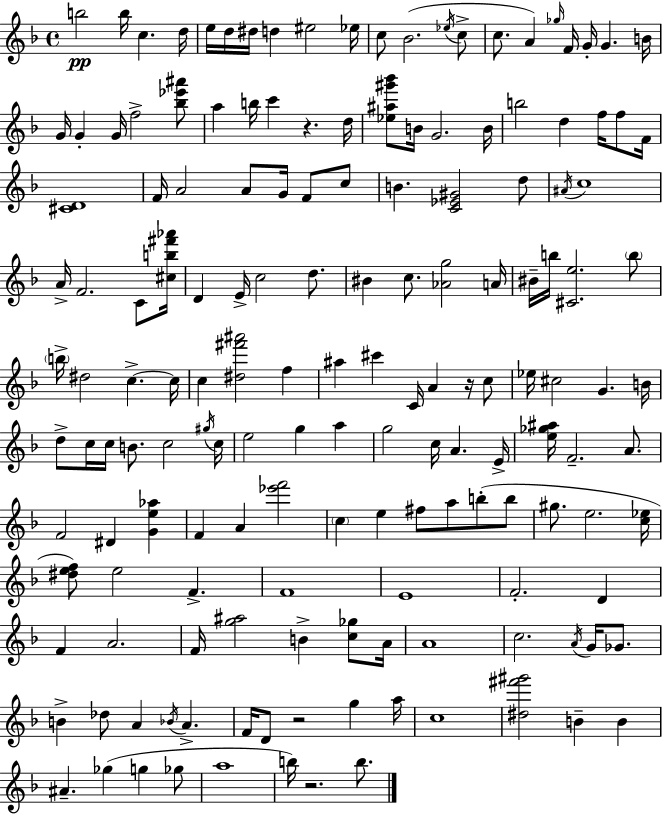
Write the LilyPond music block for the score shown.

{
  \clef treble
  \time 4/4
  \defaultTimeSignature
  \key d \minor
  b''2\pp b''16 c''4. d''16 | e''16 d''16 dis''16 d''4 eis''2 ees''16 | c''8 bes'2.( \acciaccatura { ees''16 } c''8-> | c''8. a'4) \grace { ges''16 } f'16 g'16-. g'4. b'16 | \break g'16 g'4-. g'16 f''2-> <bes'' ees''' ais'''>8 | a''4 b''16 c'''4 r4. d''16 | <ees'' ais'' gis''' bes'''>8 b'16 g'2. b'16 | b''2 d''4 f''16 f''8 f'16 | \break <cis' d'>1 | f'16 a'2 a'8 g'16 f'8 c''8 | b'4. <c' ees' gis'>2 d''8 | \acciaccatura { ais'16 } c''1 | \break a'16-> f'2. c'8 <cis'' b'' fis''' aes'''>16 | d'4 e'16-> c''2 d''8. | bis'4 c''8. <aes' g''>2 a'16 | bis'16-- b''16 <cis' e''>2. \parenthesize b''8 | \break \parenthesize b''16-> dis''2 c''4.->~ c''16 | c''4 <dis'' fis''' ais'''>2 f''4 | ais''4 cis'''4 c'16 a'4 r16 c''8 | ees''16 cis''2 g'4. b'16 | \break d''8-> c''16 c''16 b'8. c''2 \acciaccatura { gis''16 } c''16 | e''2 g''4 a''4 | g''2 c''16 a'4. e'16-> | <e'' ges'' ais''>16 f'2.-- a'8. | \break f'2 dis'4 <g' e'' aes''>4 | f'4 a'4 <ees''' f'''>2 | \parenthesize c''4 e''4 fis''8 a''8 b''8-.( b''8 | gis''8. e''2. <c'' ees''>16 | \break <dis'' e'' f''>8) e''2 f'4.-> | f'1 | e'1 | f'2.-. d'4 | \break f'4 a'2. | f'16 <g'' ais''>2 b'4-> <c'' ges''>8 a'16 | a'1 | c''2. \acciaccatura { a'16 } g'16 ges'8. | \break b'4-> des''8 a'4 \acciaccatura { bes'16 } a'4.-> | f'16 d'8 r2 g''4 a''16 | c''1 | <dis'' fis''' gis'''>2 b'4-- b'4 | \break ais'4.-- ges''4( g''4 ges''8 | a''1 | b''16) r2. b''8. | \bar "|."
}